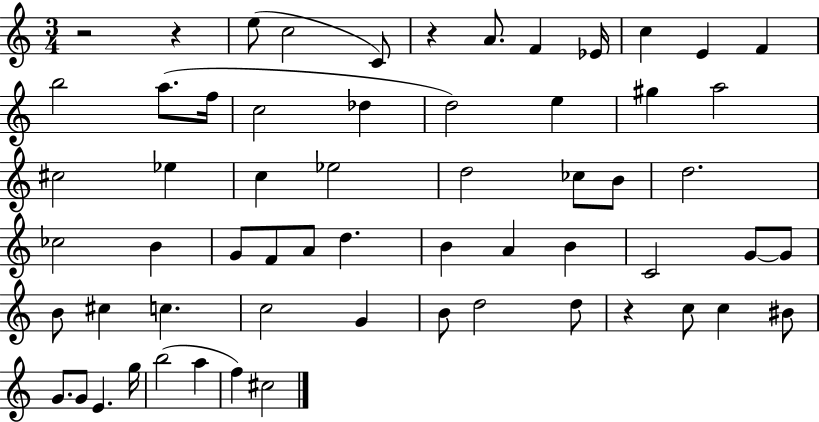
R/h R/q E5/e C5/h C4/e R/q A4/e. F4/q Eb4/s C5/q E4/q F4/q B5/h A5/e. F5/s C5/h Db5/q D5/h E5/q G#5/q A5/h C#5/h Eb5/q C5/q Eb5/h D5/h Cb5/e B4/e D5/h. Cb5/h B4/q G4/e F4/e A4/e D5/q. B4/q A4/q B4/q C4/h G4/e G4/e B4/e C#5/q C5/q. C5/h G4/q B4/e D5/h D5/e R/q C5/e C5/q B#4/e G4/e. G4/e E4/q. G5/s B5/h A5/q F5/q C#5/h